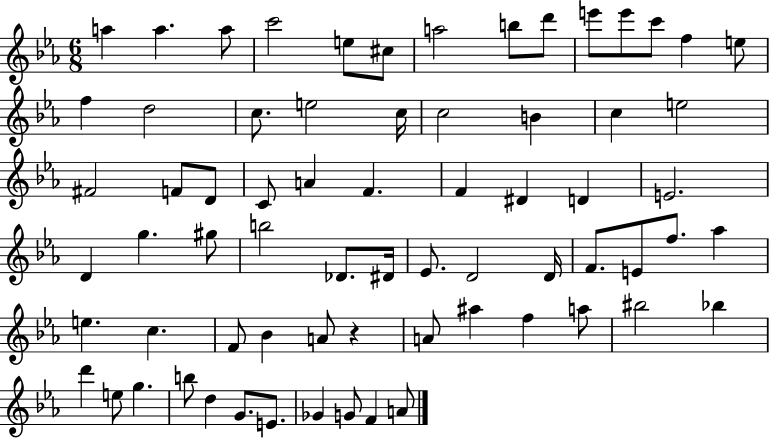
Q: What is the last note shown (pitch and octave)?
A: A4